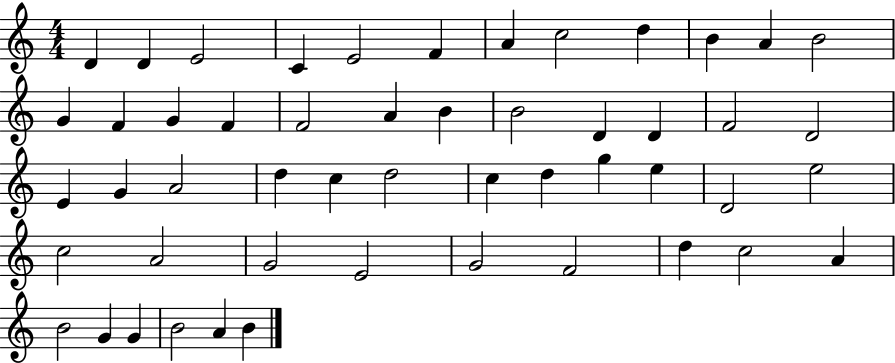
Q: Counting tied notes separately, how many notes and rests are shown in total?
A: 51